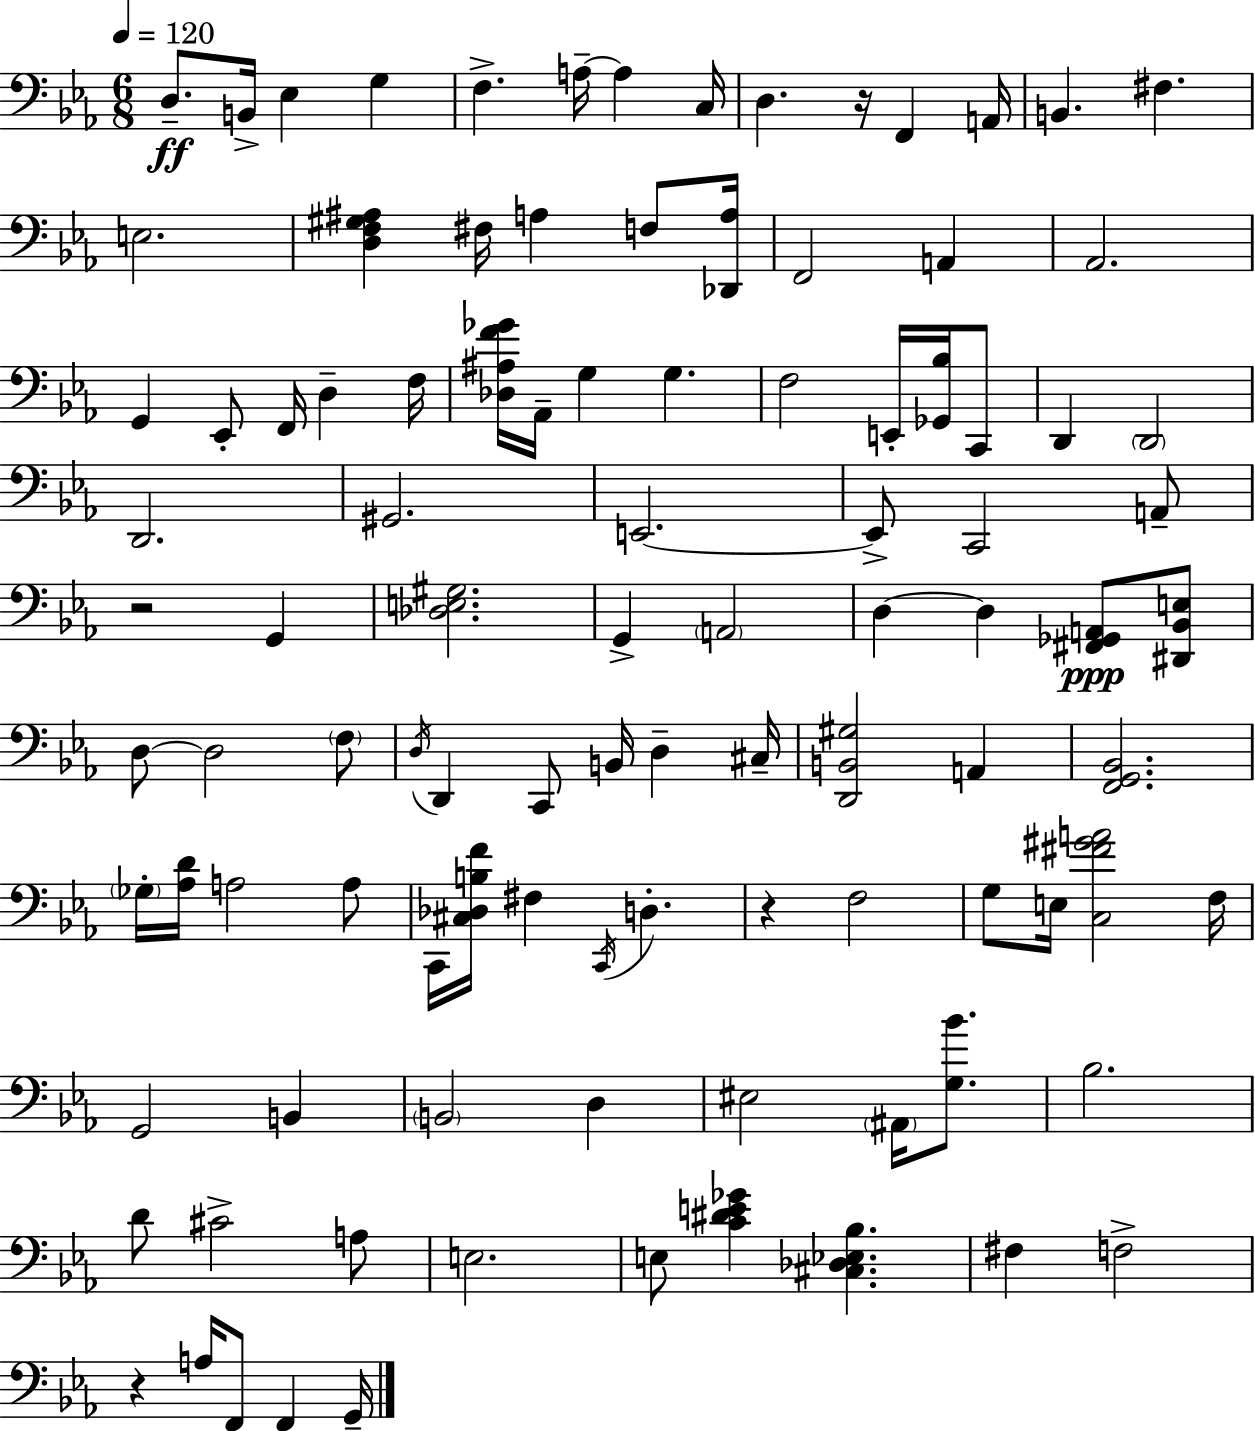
{
  \clef bass
  \numericTimeSignature
  \time 6/8
  \key ees \major
  \tempo 4 = 120
  d8.--\ff b,16-> ees4 g4 | f4.-> a16--~ a4 c16 | d4. r16 f,4 a,16 | b,4. fis4. | \break e2. | <d f gis ais>4 fis16 a4 f8 <des, a>16 | f,2 a,4 | aes,2. | \break g,4 ees,8-. f,16 d4-- f16 | <des ais f' ges'>16 aes,16-- g4 g4. | f2 e,16-. <ges, bes>16 c,8 | d,4 \parenthesize d,2 | \break d,2. | gis,2. | e,2.~ | e,8-> c,2 a,8-- | \break r2 g,4 | <des e gis>2. | g,4-> \parenthesize a,2 | d4~ d4 <fis, ges, a,>8\ppp <dis, bes, e>8 | \break d8~ d2 \parenthesize f8 | \acciaccatura { d16 } d,4 c,8 b,16 d4-- cis16-- | <d, b, gis>2 a,4 | <f, g, bes,>2. | \break \parenthesize ges16-. <aes d'>16 a2 a8 | c,16 <cis des b f'>16 fis4 \acciaccatura { c,16 } d4.-. | r4 f2 | g8 e16 <c fis' gis' a'>2 f16 | \break g,2 b,4 | \parenthesize b,2 d4 | eis2 \parenthesize ais,16 <g bes'>8. | bes2. | \break d'8 cis'2-> a8 | e2. | e8 <c' dis' e' ges'>4 <cis des ees bes>4. | fis4 f2-> | \break r4 a16 f,8 f,4 g,16-- | \bar "|."
}